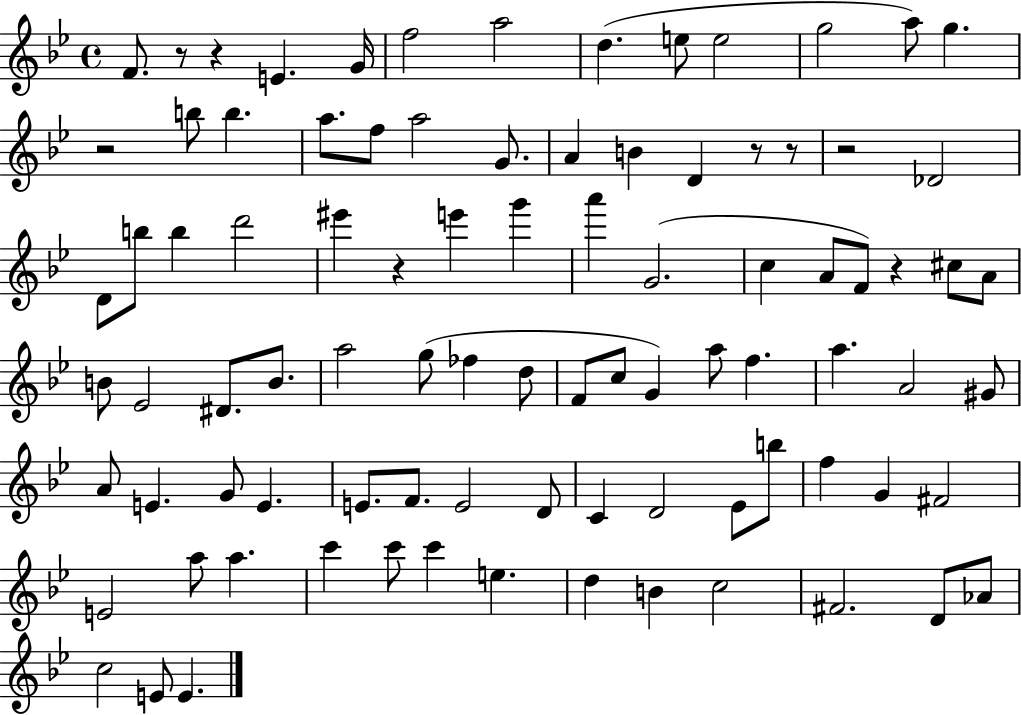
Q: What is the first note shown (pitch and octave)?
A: F4